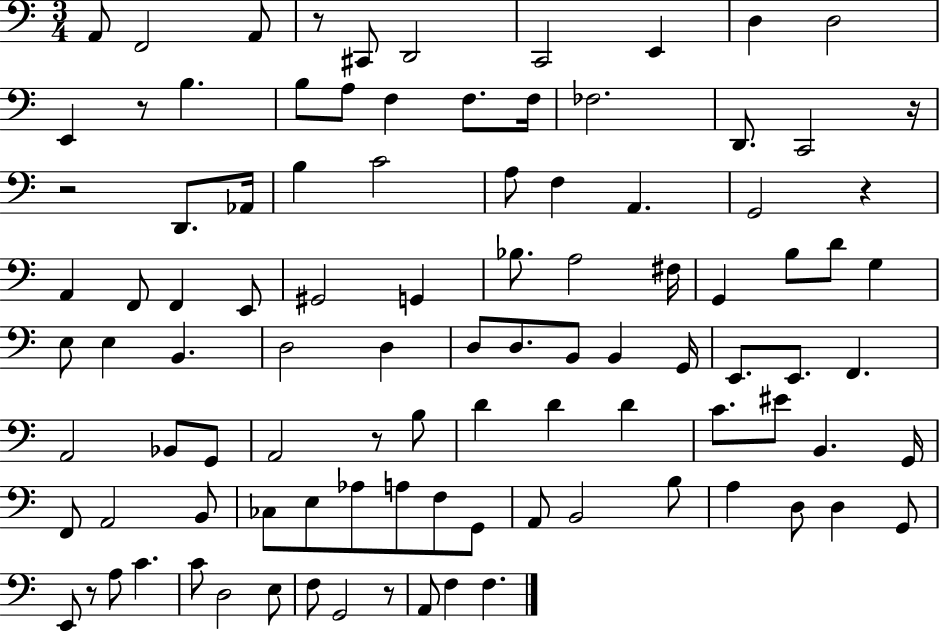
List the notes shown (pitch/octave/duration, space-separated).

A2/e F2/h A2/e R/e C#2/e D2/h C2/h E2/q D3/q D3/h E2/q R/e B3/q. B3/e A3/e F3/q F3/e. F3/s Fb3/h. D2/e. C2/h R/s R/h D2/e. Ab2/s B3/q C4/h A3/e F3/q A2/q. G2/h R/q A2/q F2/e F2/q E2/e G#2/h G2/q Bb3/e. A3/h F#3/s G2/q B3/e D4/e G3/q E3/e E3/q B2/q. D3/h D3/q D3/e D3/e. B2/e B2/q G2/s E2/e. E2/e. F2/q. A2/h Bb2/e G2/e A2/h R/e B3/e D4/q D4/q D4/q C4/e. E#4/e B2/q. G2/s F2/e A2/h B2/e Cb3/e E3/e Ab3/e A3/e F3/e G2/e A2/e B2/h B3/e A3/q D3/e D3/q G2/e E2/e R/e A3/e C4/q. C4/e D3/h E3/e F3/e G2/h R/e A2/e F3/q F3/q.